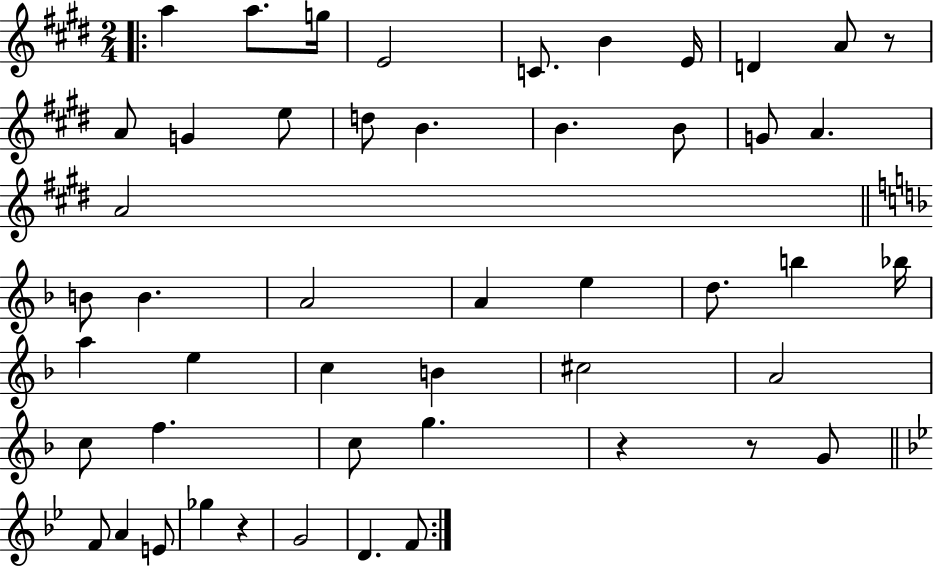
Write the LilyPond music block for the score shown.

{
  \clef treble
  \numericTimeSignature
  \time 2/4
  \key e \major
  \repeat volta 2 { \bar ".|:" a''4 a''8. g''16 | e'2 | c'8. b'4 e'16 | d'4 a'8 r8 | \break a'8 g'4 e''8 | d''8 b'4. | b'4. b'8 | g'8 a'4. | \break a'2 | \bar "||" \break \key d \minor b'8 b'4. | a'2 | a'4 e''4 | d''8. b''4 bes''16 | \break a''4 e''4 | c''4 b'4 | cis''2 | a'2 | \break c''8 f''4. | c''8 g''4. | r4 r8 g'8 | \bar "||" \break \key bes \major f'8 a'4 e'8 | ges''4 r4 | g'2 | d'4. f'8 | \break }
}